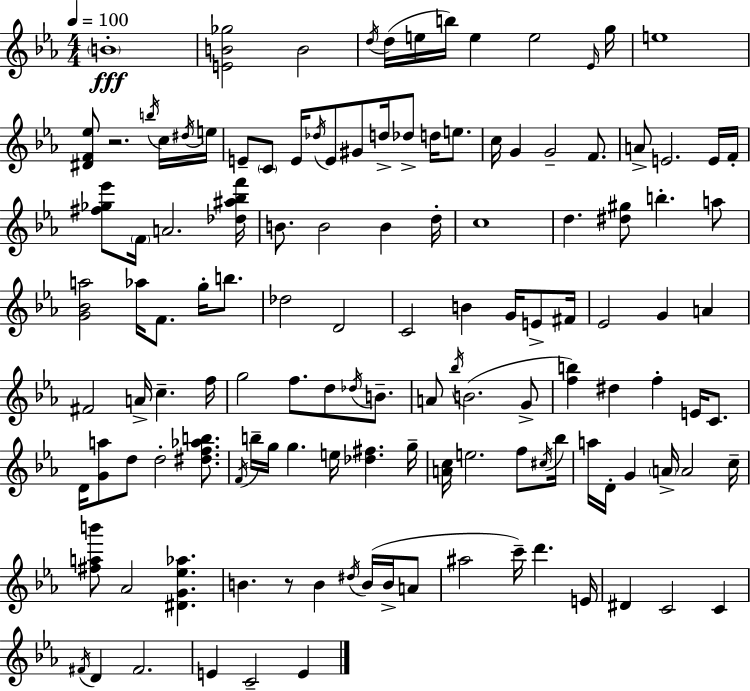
B4/w [E4,B4,Gb5]/h B4/h {D5/s} D5/s E5/s B5/s E5/q E5/h {Eb4/s} G5/s E5/w [D#4,F4,Eb5]/e R/h. {B5/s} C5/s {D#5/s} E5/s E4/e C4/e E4/s {Db5/s} E4/e G#4/e D5/s Db5/e D5/s E5/e. C5/s G4/q G4/h F4/e. A4/e E4/h. E4/s F4/s [F#5,Gb5,Eb6]/e F4/s A4/h. [Db5,A#5,Bb5,F6]/s B4/e. B4/h B4/q D5/s C5/w D5/q. [D#5,G#5]/e B5/q. A5/e [G4,Bb4,A5]/h Ab5/s F4/e. G5/s B5/e. Db5/h D4/h C4/h B4/q G4/s E4/e F#4/s Eb4/h G4/q A4/q F#4/h A4/s C5/q. F5/s G5/h F5/e. D5/e {Db5/s} B4/e. A4/e {Bb5/s} B4/h. G4/e [F5,B5]/q D#5/q F5/q E4/s C4/e. D4/s [G4,A5]/e D5/e D5/h [D#5,F5,Ab5,B5]/e. {F4/s} B5/s G5/s G5/q. E5/s [Db5,F#5]/q. G5/s [A4,C5]/s E5/h. F5/e {C#5/s} Bb5/s A5/s D4/s G4/q A4/s A4/h C5/s [F#5,A5,B6]/e Ab4/h [D#4,G4,Eb5,Ab5]/q. B4/q. R/e B4/q {D#5/s} B4/s B4/s A4/e A#5/h C6/s D6/q. E4/s D#4/q C4/h C4/q {F#4/s} D4/q F#4/h. E4/q C4/h E4/q